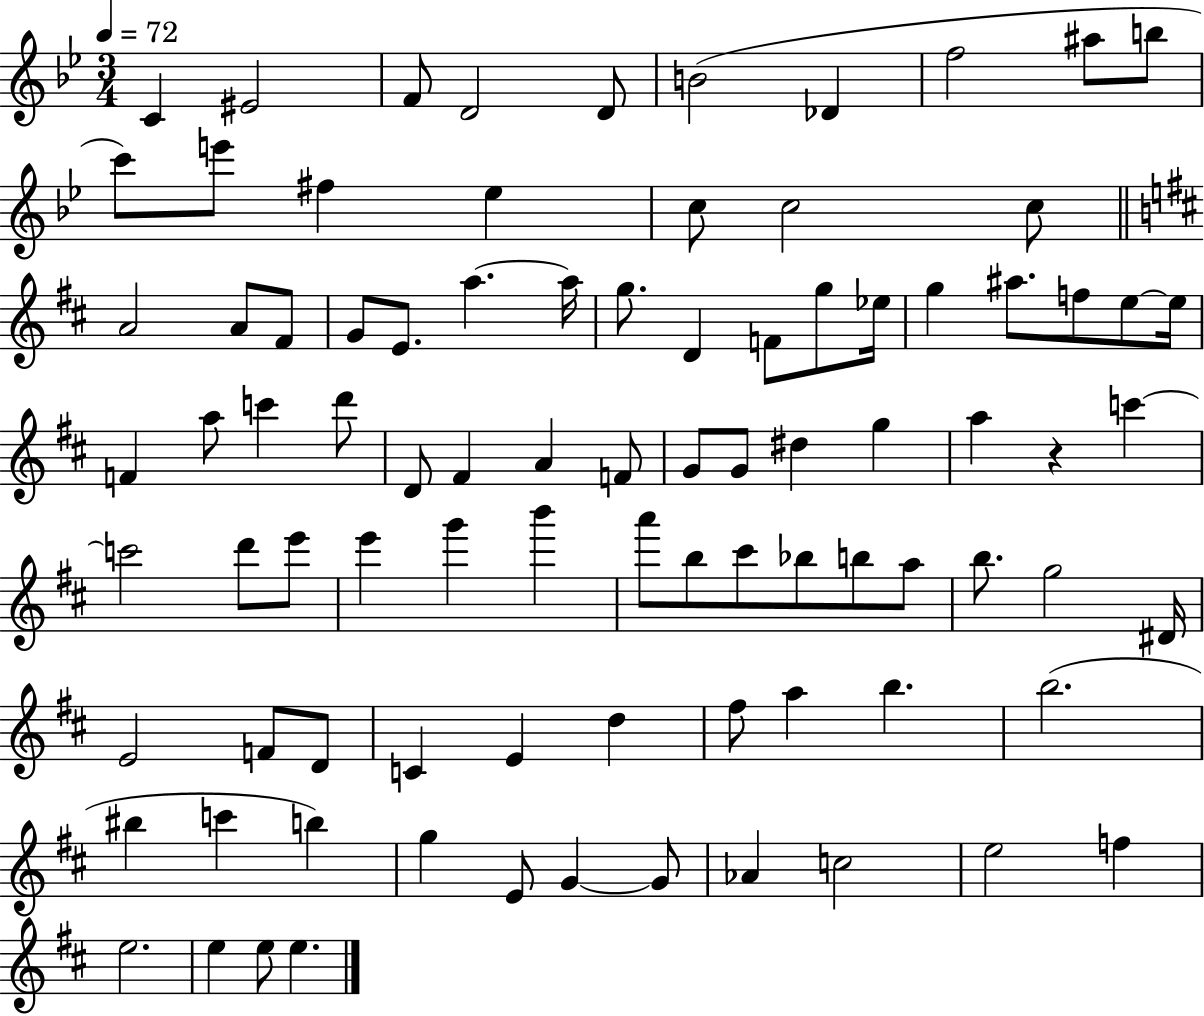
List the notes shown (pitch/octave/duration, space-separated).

C4/q E#4/h F4/e D4/h D4/e B4/h Db4/q F5/h A#5/e B5/e C6/e E6/e F#5/q Eb5/q C5/e C5/h C5/e A4/h A4/e F#4/e G4/e E4/e. A5/q. A5/s G5/e. D4/q F4/e G5/e Eb5/s G5/q A#5/e. F5/e E5/e E5/s F4/q A5/e C6/q D6/e D4/e F#4/q A4/q F4/e G4/e G4/e D#5/q G5/q A5/q R/q C6/q C6/h D6/e E6/e E6/q G6/q B6/q A6/e B5/e C#6/e Bb5/e B5/e A5/e B5/e. G5/h D#4/s E4/h F4/e D4/e C4/q E4/q D5/q F#5/e A5/q B5/q. B5/h. B#5/q C6/q B5/q G5/q E4/e G4/q G4/e Ab4/q C5/h E5/h F5/q E5/h. E5/q E5/e E5/q.